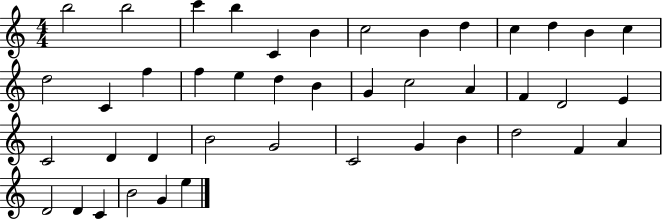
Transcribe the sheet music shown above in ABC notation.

X:1
T:
M:4/4
L:1/8
K:C
b4 b4 | c'2 b2 C2 B2 | c4 B2 d2 | c2 d2 B2 c2 |
d4 C2 f2 | f2 e2 d2 B2 | G2 c4 A2 | F2 D4 E2 |
C4 D2 D2 | B4 G4 | C4 G2 B2 | d4 F2 A2 |
D4 D2 C2 | B4 G2 e2 |]